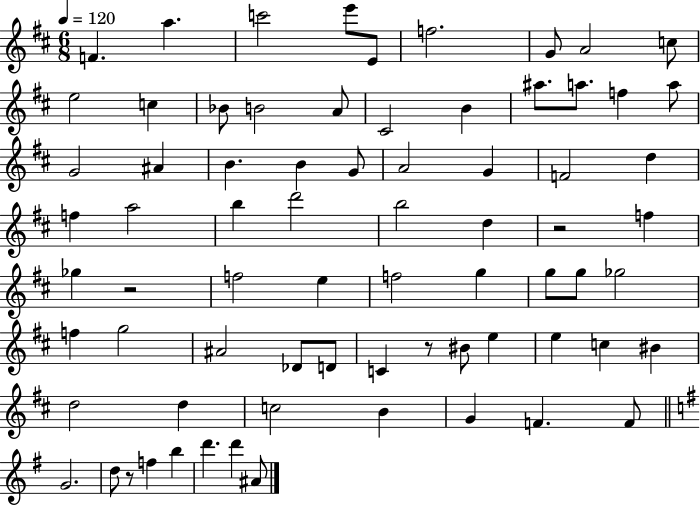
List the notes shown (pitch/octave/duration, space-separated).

F4/q. A5/q. C6/h E6/e E4/e F5/h. G4/e A4/h C5/e E5/h C5/q Bb4/e B4/h A4/e C#4/h B4/q A#5/e. A5/e. F5/q A5/e G4/h A#4/q B4/q. B4/q G4/e A4/h G4/q F4/h D5/q F5/q A5/h B5/q D6/h B5/h D5/q R/h F5/q Gb5/q R/h F5/h E5/q F5/h G5/q G5/e G5/e Gb5/h F5/q G5/h A#4/h Db4/e D4/e C4/q R/e B#4/e E5/q E5/q C5/q B#4/q D5/h D5/q C5/h B4/q G4/q F4/q. F4/e G4/h. D5/e R/e F5/q B5/q D6/q. D6/q A#4/e